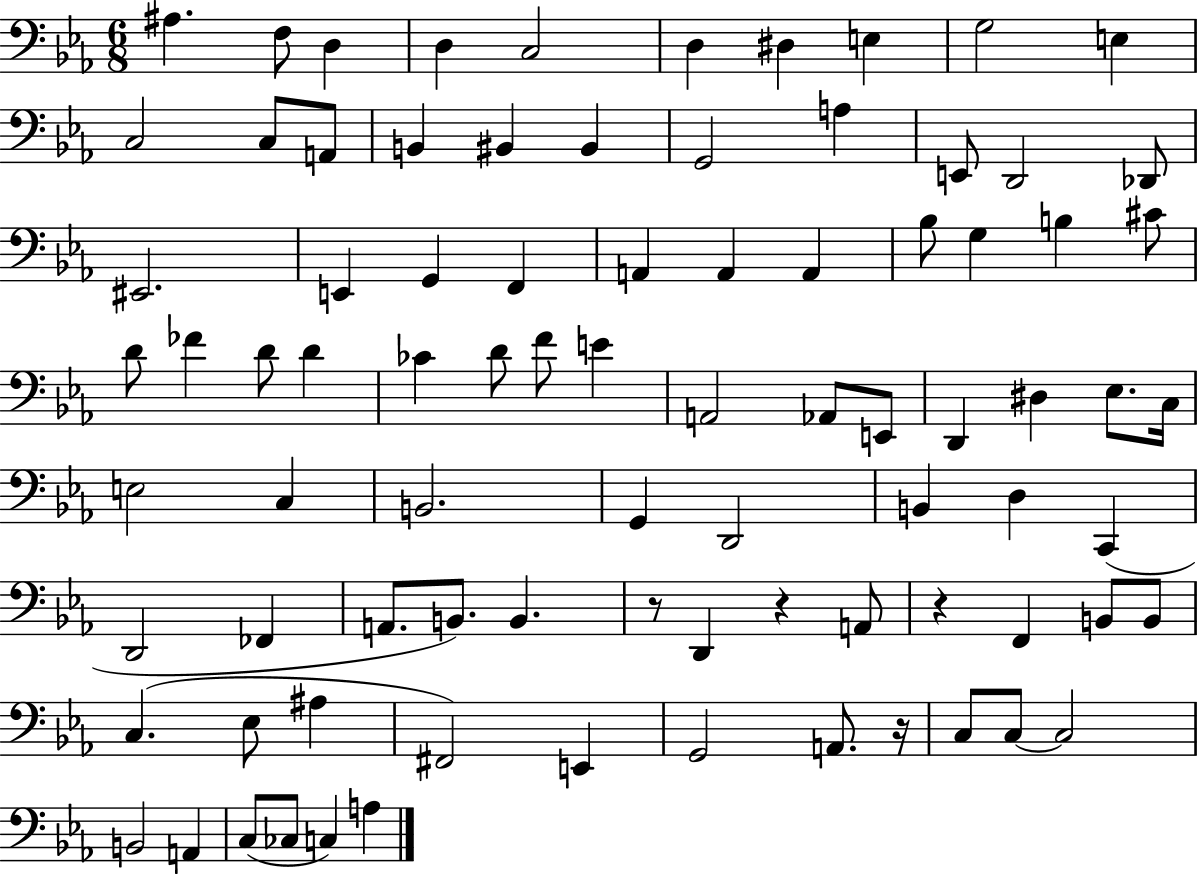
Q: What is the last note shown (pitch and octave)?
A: A3